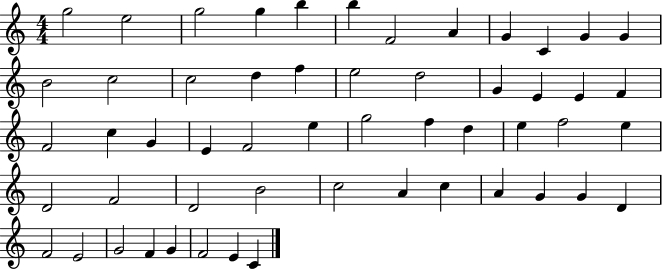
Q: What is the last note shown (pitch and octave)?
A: C4